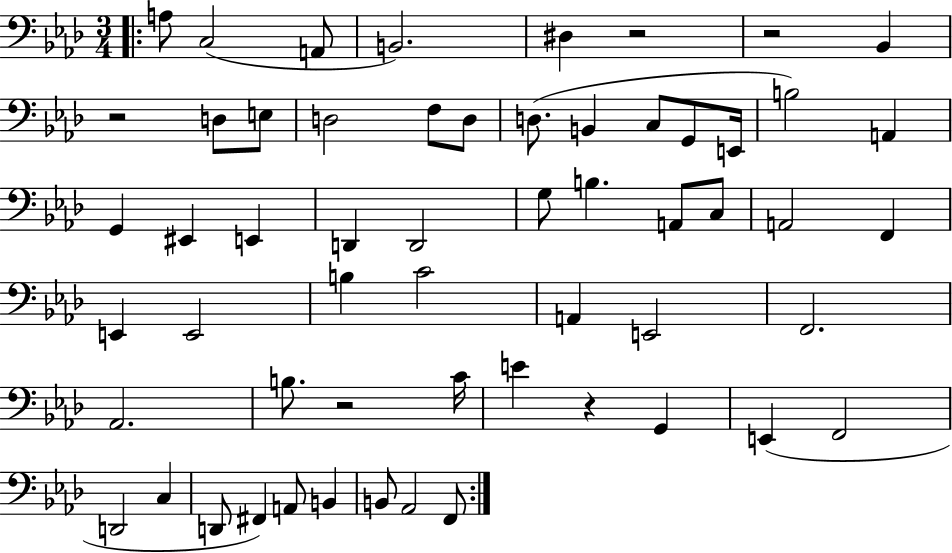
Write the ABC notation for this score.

X:1
T:
M:3/4
L:1/8
K:Ab clef=bass
|: =A, (C,4 =A,, | =B,,6) | ^D,2 z4 | z4 B,,2 |
z4 =D, =E, | =D,4 F, =D, | (=D,3/2 =B,,2 C, G,, =E,,/2 | =B,4) =A,,2 |
G,,2 ^E,,2 =E,,2 | =D,,2 =D,,4 | G, =B,3 =A,, C, | =A,,4 F,,2 |
=E,,2 =E,,4 | =B,2 C4 | =A,,2 =E,,4 | F,,6 |
A,,6 | =B,3/2 z4 C/2 | =E2 z2 G,,2 | (=E,,2 F,,4 |
=D,,4 C,2 | =D,, ^F,,2) =A,, =B,,2 | =B,, A,,4 F,, :|